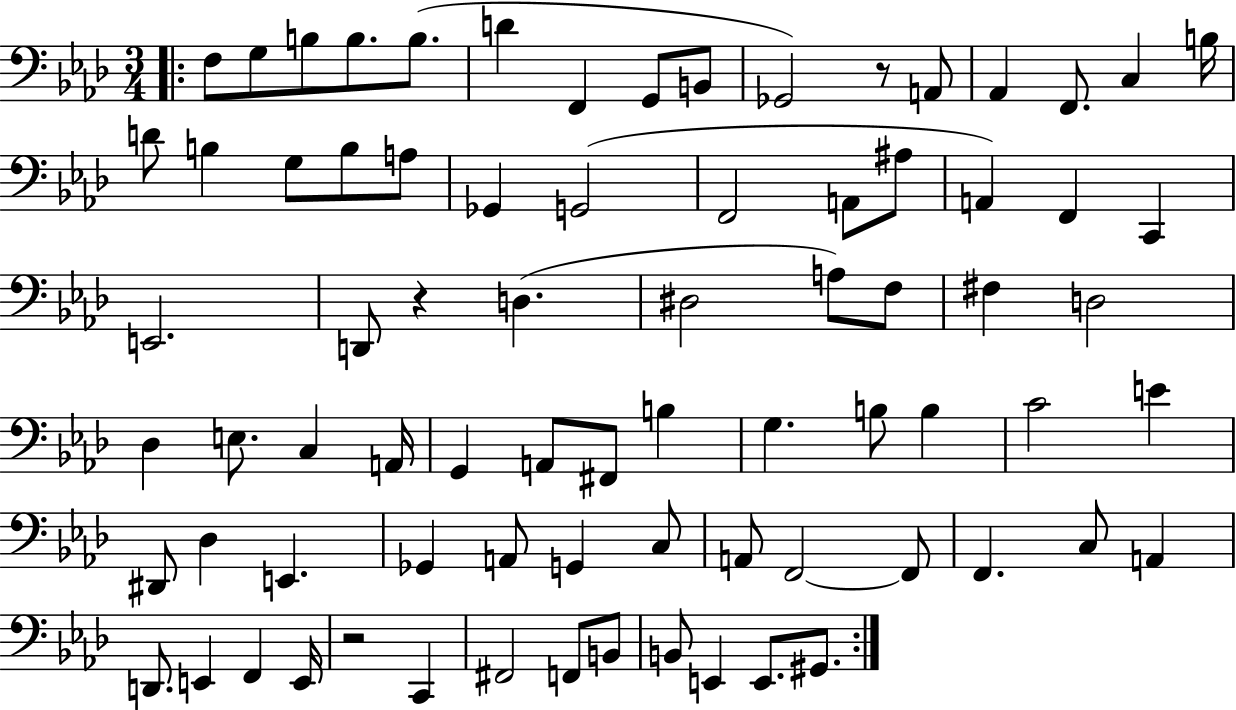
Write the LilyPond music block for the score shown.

{
  \clef bass
  \numericTimeSignature
  \time 3/4
  \key aes \major
  \repeat volta 2 { \bar ".|:" f8 g8 b8 b8. b8.( | d'4 f,4 g,8 b,8 | ges,2) r8 a,8 | aes,4 f,8. c4 b16 | \break d'8 b4 g8 b8 a8 | ges,4 g,2( | f,2 a,8 ais8 | a,4) f,4 c,4 | \break e,2. | d,8 r4 d4.( | dis2 a8) f8 | fis4 d2 | \break des4 e8. c4 a,16 | g,4 a,8 fis,8 b4 | g4. b8 b4 | c'2 e'4 | \break dis,8 des4 e,4. | ges,4 a,8 g,4 c8 | a,8 f,2~ f,8 | f,4. c8 a,4 | \break d,8. e,4 f,4 e,16 | r2 c,4 | fis,2 f,8 b,8 | b,8 e,4 e,8. gis,8. | \break }
}